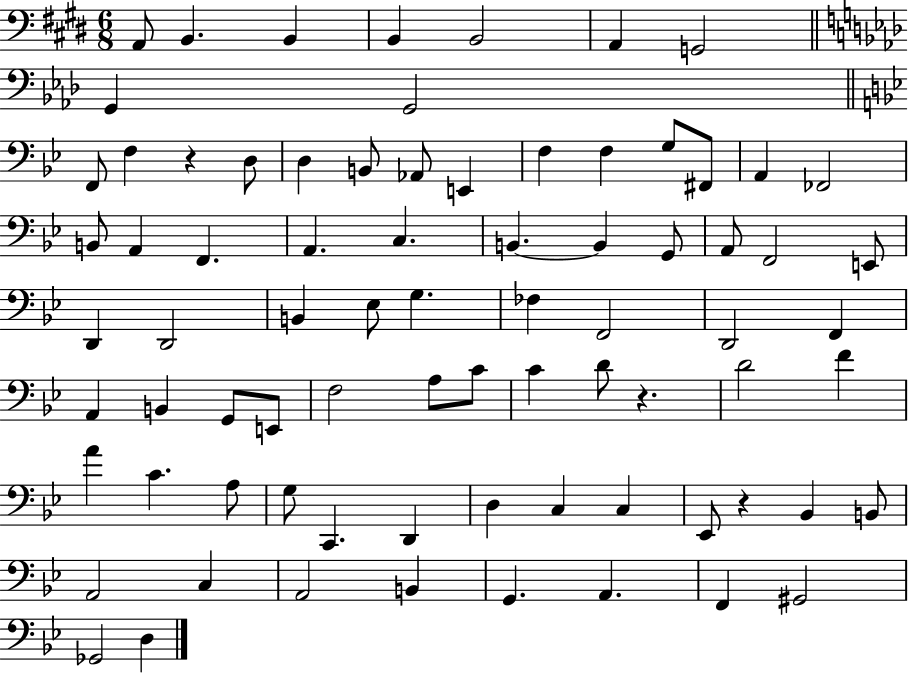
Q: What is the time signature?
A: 6/8